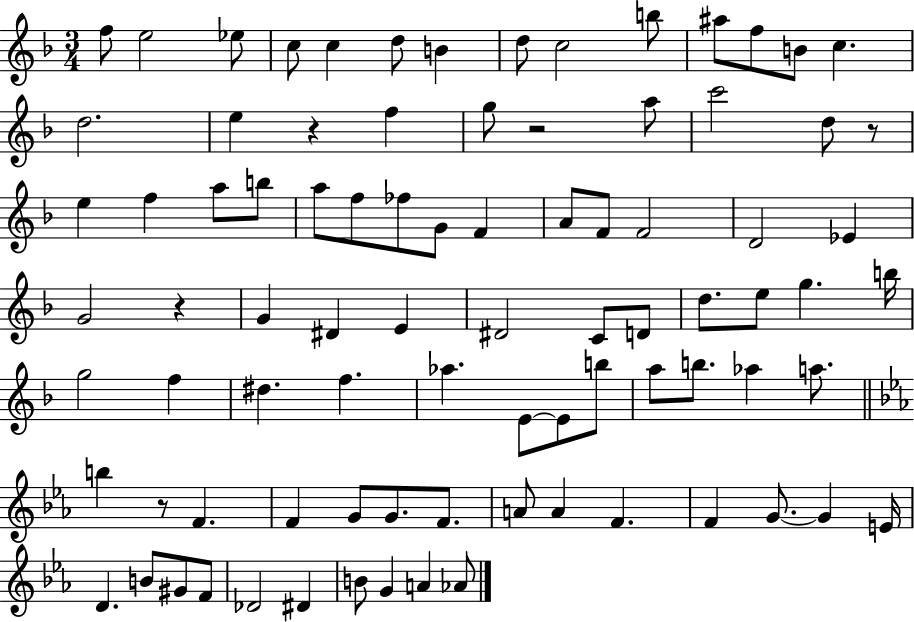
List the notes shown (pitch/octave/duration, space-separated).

F5/e E5/h Eb5/e C5/e C5/q D5/e B4/q D5/e C5/h B5/e A#5/e F5/e B4/e C5/q. D5/h. E5/q R/q F5/q G5/e R/h A5/e C6/h D5/e R/e E5/q F5/q A5/e B5/e A5/e F5/e Fb5/e G4/e F4/q A4/e F4/e F4/h D4/h Eb4/q G4/h R/q G4/q D#4/q E4/q D#4/h C4/e D4/e D5/e. E5/e G5/q. B5/s G5/h F5/q D#5/q. F5/q. Ab5/q. E4/e E4/e B5/e A5/e B5/e. Ab5/q A5/e. B5/q R/e F4/q. F4/q G4/e G4/e. F4/e. A4/e A4/q F4/q. F4/q G4/e. G4/q E4/s D4/q. B4/e G#4/e F4/e Db4/h D#4/q B4/e G4/q A4/q Ab4/e